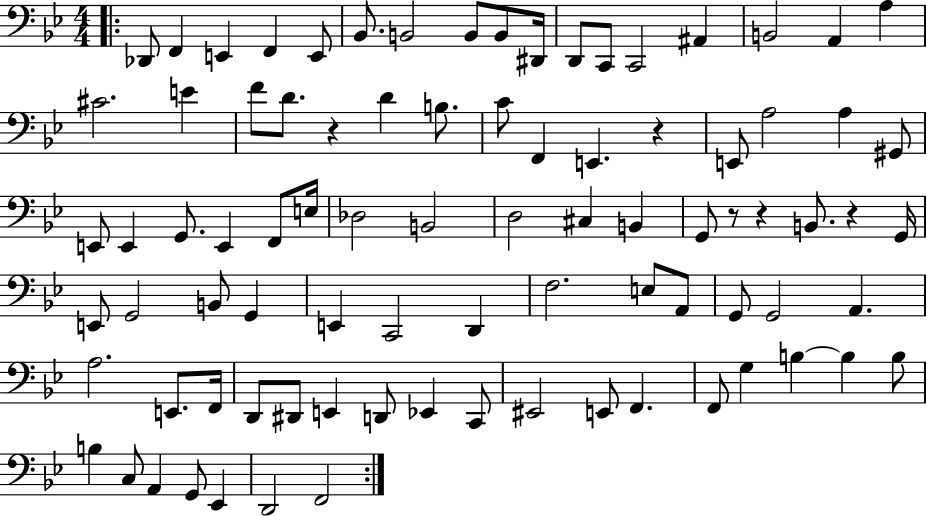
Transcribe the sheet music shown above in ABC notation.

X:1
T:
M:4/4
L:1/8
K:Bb clef=bass
|: _D,, F,,2 =E,,2 F,,2 =E,, | B,,3/2 =B,,4 =B,, =B,, ^D,,/2 | D,, C,, C,,4 ^A,,2 | =B,,4 A,,2 A,2 |
^C6 =E2 | F D3/2 z2 D2 =B,3/2 | C F,,2 =E,,3 z2 | =E,, A,4 A,2 ^G,, |
=E,, =E,,2 G,,3/2 =E,,2 F,, =E,/2 | _D,4 =B,,4 | D,4 ^C,2 =B,,2 | G,, z z2 =B,,3/2 z2 G,,/2 |
=E,, G,,4 =B,, G,,2 | =E,,2 C,,4 D,,2 | F,6 =E, A,, | G,, G,,4 A,,3 |
A,6 =E,,3/2 F,,/2 | D,, ^D,, =E,,2 =D,, _E,,2 C,, | ^E,,4 =E,, F,,3 | F,, G,2 =B,2- =B,2 =B, |
=B,2 C, A,,2 G,, E,,2 | D,,4 F,,4 :|